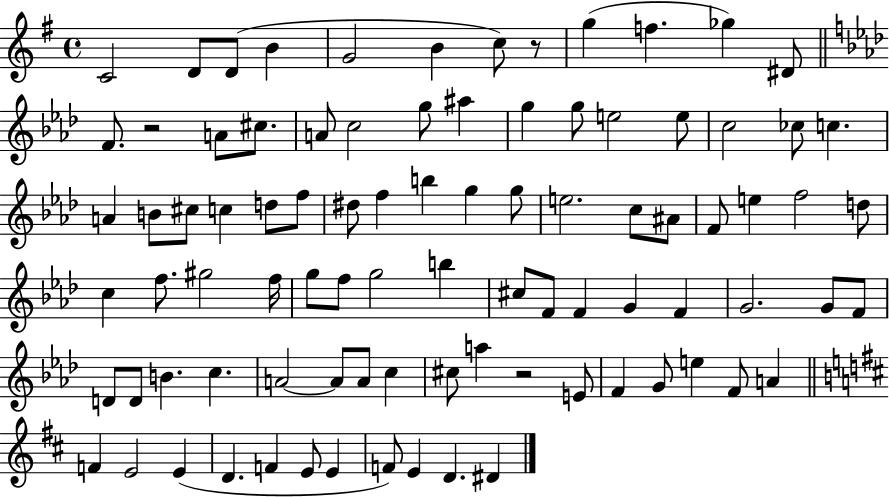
{
  \clef treble
  \time 4/4
  \defaultTimeSignature
  \key g \major
  c'2 d'8 d'8( b'4 | g'2 b'4 c''8) r8 | g''4( f''4. ges''4) dis'8 | \bar "||" \break \key f \minor f'8. r2 a'8 cis''8. | a'8 c''2 g''8 ais''4 | g''4 g''8 e''2 e''8 | c''2 ces''8 c''4. | \break a'4 b'8 cis''8 c''4 d''8 f''8 | dis''8 f''4 b''4 g''4 g''8 | e''2. c''8 ais'8 | f'8 e''4 f''2 d''8 | \break c''4 f''8. gis''2 f''16 | g''8 f''8 g''2 b''4 | cis''8 f'8 f'4 g'4 f'4 | g'2. g'8 f'8 | \break d'8 d'8 b'4. c''4. | a'2~ a'8 a'8 c''4 | cis''8 a''4 r2 e'8 | f'4 g'8 e''4 f'8 a'4 | \break \bar "||" \break \key d \major f'4 e'2 e'4( | d'4. f'4 e'8 e'4 | f'8) e'4 d'4. dis'4 | \bar "|."
}